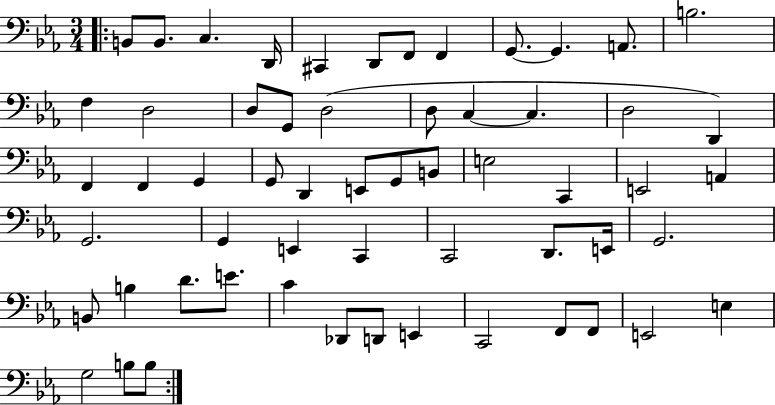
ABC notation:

X:1
T:
M:3/4
L:1/8
K:Eb clef=bass
|: =B,, =B,,3/2 C,3 D,,/2 | ^C,,2 D,, F,, F,,2 | G,,3/2- G,,3 =A,,3/2 | =B,6 |
F,2 D,4 | D, G,, (D,4 | D, C,2- C,3 | D,4 D,,2) |
F,,2 F,,2 G,,2 | G,, D,,2 =E,, G,, =B,, | =E,4 C,,2 | =E,,4 =A,,2 |
G,,6 | G,,2 =E,,2 C,,2 | C,,4 D,,3/2 =E,,/2 | G,,6 |
=B,, =B,2 D3/2 =E3/2 | C2 _D,, =D,, =E,,2 | C,,4 F,, F,, | =E,,4 =E,2 |
G,4 =B, =B, :|